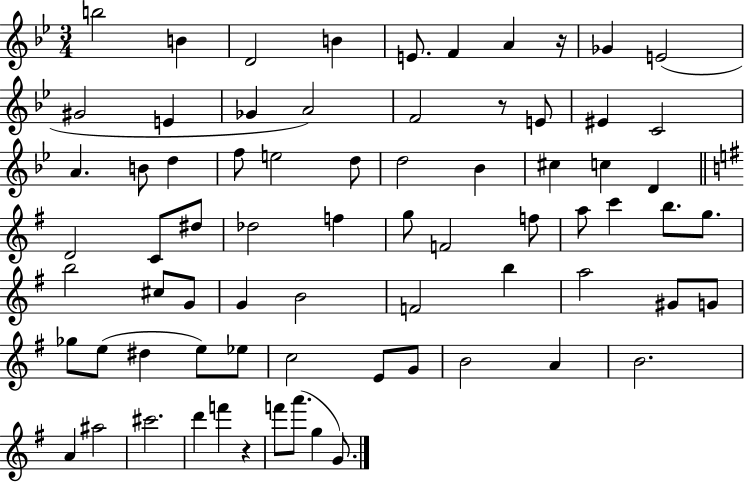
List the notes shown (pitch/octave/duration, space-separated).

B5/h B4/q D4/h B4/q E4/e. F4/q A4/q R/s Gb4/q E4/h G#4/h E4/q Gb4/q A4/h F4/h R/e E4/e E#4/q C4/h A4/q. B4/e D5/q F5/e E5/h D5/e D5/h Bb4/q C#5/q C5/q D4/q D4/h C4/e D#5/e Db5/h F5/q G5/e F4/h F5/e A5/e C6/q B5/e. G5/e. B5/h C#5/e G4/e G4/q B4/h F4/h B5/q A5/h G#4/e G4/e Gb5/e E5/e D#5/q E5/e Eb5/e C5/h E4/e G4/e B4/h A4/q B4/h. A4/q A#5/h C#6/h. D6/q F6/q R/q F6/e A6/e. G5/q G4/e.